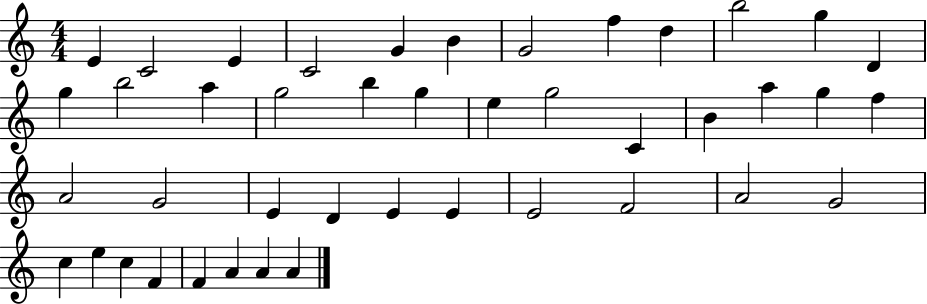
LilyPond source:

{
  \clef treble
  \numericTimeSignature
  \time 4/4
  \key c \major
  e'4 c'2 e'4 | c'2 g'4 b'4 | g'2 f''4 d''4 | b''2 g''4 d'4 | \break g''4 b''2 a''4 | g''2 b''4 g''4 | e''4 g''2 c'4 | b'4 a''4 g''4 f''4 | \break a'2 g'2 | e'4 d'4 e'4 e'4 | e'2 f'2 | a'2 g'2 | \break c''4 e''4 c''4 f'4 | f'4 a'4 a'4 a'4 | \bar "|."
}